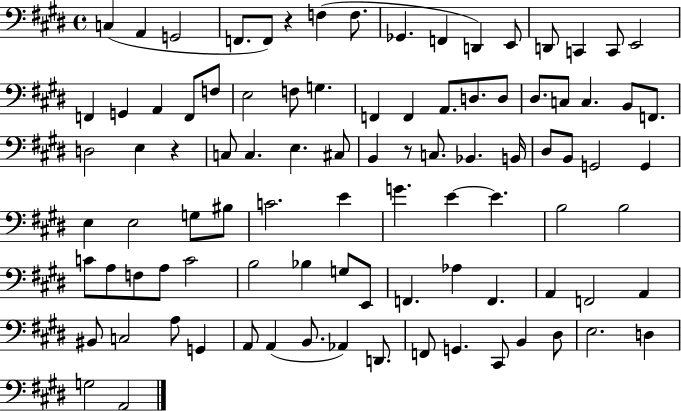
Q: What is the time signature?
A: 4/4